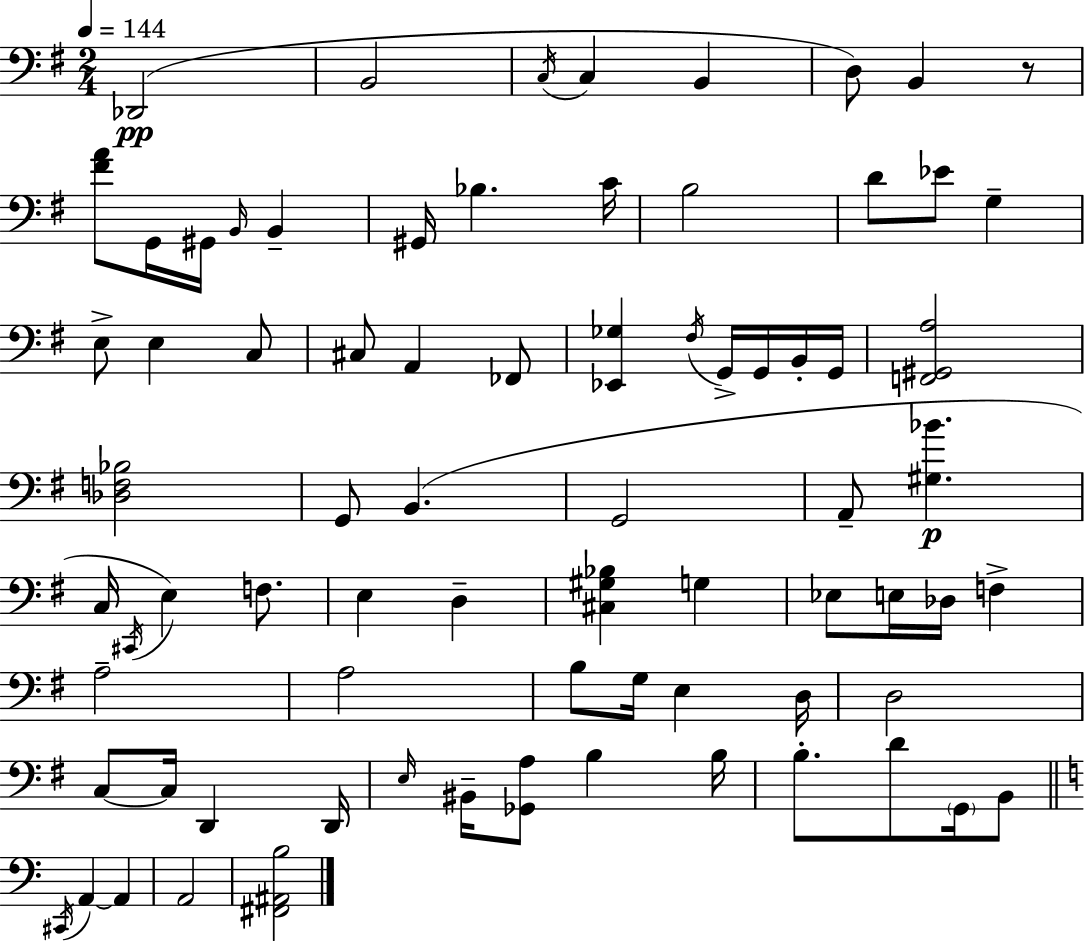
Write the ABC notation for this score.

X:1
T:
M:2/4
L:1/8
Q:1/4=144
K:Em clef=bass
(!pp!_D,,4 | B,,4 | {/C,/2} C,2 B,,2 | D,) B,,2 z |
[FA] G,,/2 ^G,,/2 {B,,/2} !tenuto!B,,2 | ^G,,/2 _B,3 C/2 | B,4 | D _E !tenuto!G,2 |
!accent!E, E,2 C, | ^C, A,,2 _F,, | [_E,,_G,]2 {/F,/2} !accent!=G,,/2 =G,,/2 .B,,/2 =G,,/2 | [=F,,^G,,A,]4 |
[_D,=F,_B,]4 | G,, (B,,3 | G,,4 | !tenuto!A,, !p![^G,_B]3 |
C,/2 {/^C,,/2} E,2) =F,3/2 | E,2 !tenuto!D,2 | [^C,^G,_B,]2 =G,2 | _E, =E,/2 _D,/2 !accent!=F,2 |
!tenuto!A,4 | A,4 | B, G,/2 E,2 D,/2 | D,4 |
C,- C,/2 D,,2 D,,/2 | {E,/2} !tenuto!^B,,/2 [_G,,A,] =B,2 =B,/2 | .B,3/2 D G,,/2 B,, ||
K:C clef=bass
{/^C,,/2} A,,2- A,,2 | A,,4 | [^F,,^A,,B,]4 |]